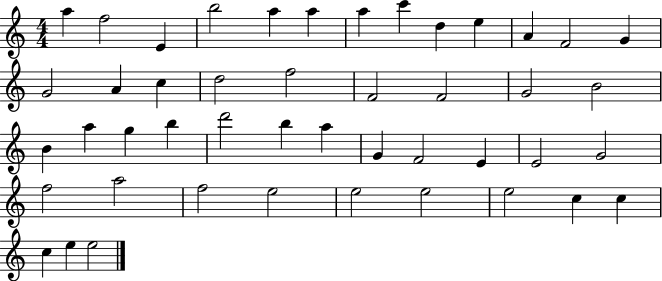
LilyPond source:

{
  \clef treble
  \numericTimeSignature
  \time 4/4
  \key c \major
  a''4 f''2 e'4 | b''2 a''4 a''4 | a''4 c'''4 d''4 e''4 | a'4 f'2 g'4 | \break g'2 a'4 c''4 | d''2 f''2 | f'2 f'2 | g'2 b'2 | \break b'4 a''4 g''4 b''4 | d'''2 b''4 a''4 | g'4 f'2 e'4 | e'2 g'2 | \break f''2 a''2 | f''2 e''2 | e''2 e''2 | e''2 c''4 c''4 | \break c''4 e''4 e''2 | \bar "|."
}